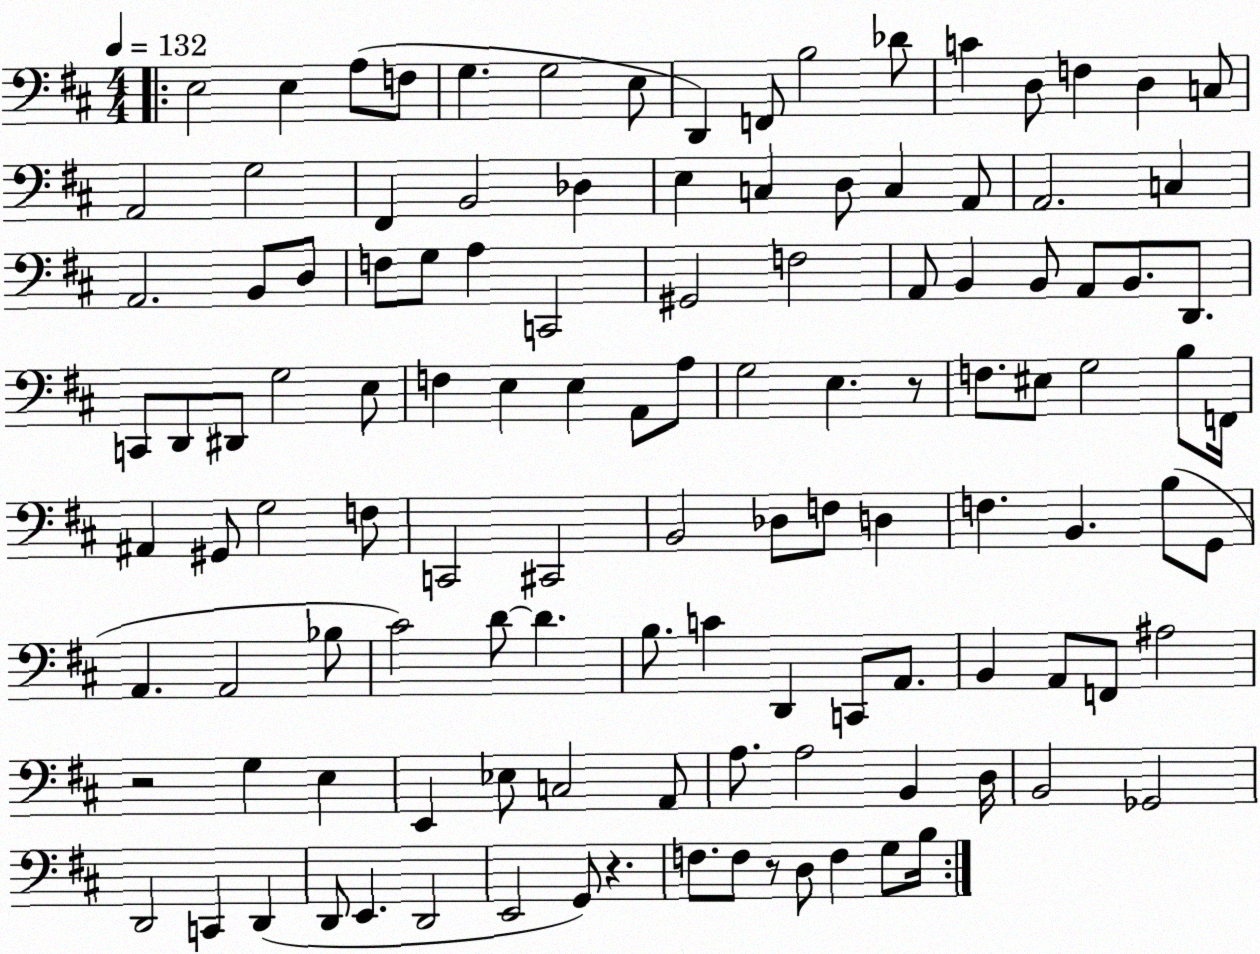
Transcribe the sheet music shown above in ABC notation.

X:1
T:
M:4/4
L:1/8
Q:1/4=132
K:D clef=bass
|: E,4 E,2 (A, =F, | G,3 G,4 E, | D,,2) =F,, B,4 _D | =C2 D, =F,2 D,2 =C, |
A,,4 G,4 | F,,2 B,,4 _D,2 | E,2 =C,2 D, =C,2 A,, | A,,6 =C,2 |
A,,6 B,, D, | =F, G, A,2 =C,,4 | ^G,,4 =F,4 | A,, B,,2 B,, A,, B,,3/2 D,,3/2 |
=C,, D,, ^D,, G,4 E, | =F,2 E,2 E,2 A,, A, | G,4 E,3 z | =F,3/2 ^E, G,4 B, =F,,/2 |
^A,,2 ^G,, =G,4 =F, | =C,,4 ^C,,4 | B,,4 _D, =F, =D,2 | =F,3 B,,3 (B, G,, |
A,,3 A,,4 _B, | C4) D- D3 | B,3/2 =C2 D,,2 =C,, A,,3/2 | B,,2 A,, =F,, ^A,4 |
z4 G,2 E,2 | E,,2 _E, =C,4 A,, | A,3/2 A,4 B,,2 D,/2 | B,,4 _G,,4 |
D,,4 =C,,2 (D,,2 | D,, E,,3 D,,4 | E,,4 G,,) z3 | =F,3/2 =F, z D, =F,2 G, B,/2 :|